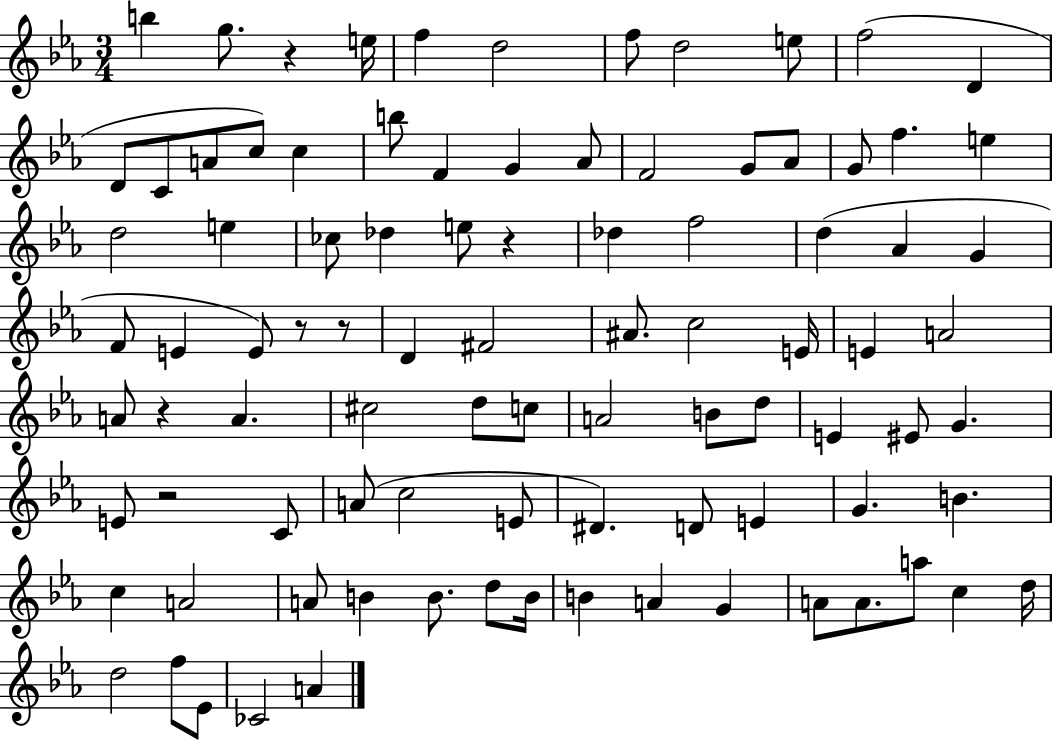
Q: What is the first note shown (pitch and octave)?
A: B5